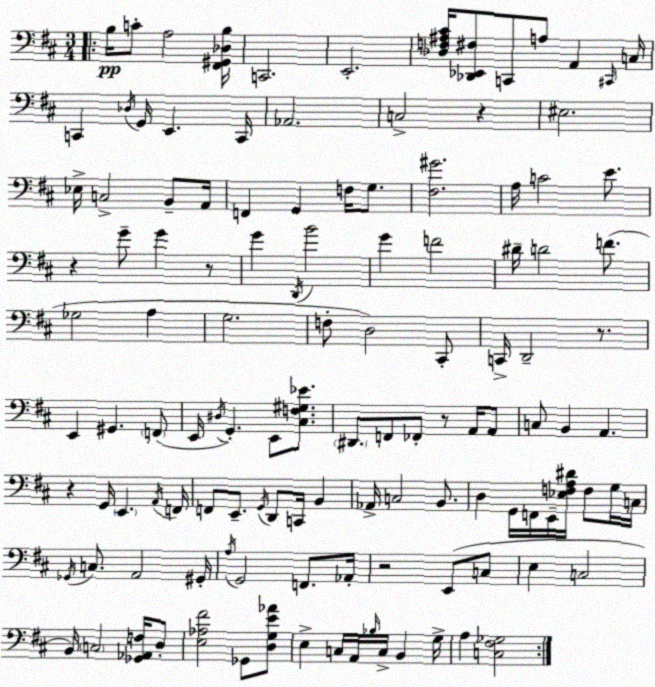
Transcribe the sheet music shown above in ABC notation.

X:1
T:
M:3/4
L:1/8
K:D clef=bass
|: !pp!B,/2 .=C A,4 [F,,^G,,_D,B,]/2 | =C,,6 | .E,,6 | [_D,=F,^A,C]/2 [_D,,_E,,^F,] =C,, =A, =A,,2 {^C,,/2} =C,/2 |
=C,,2 {/_D,/2} G,,/2 E,,3 =C,,/2 | _A,,6 | !accent!=C,4 z2 | ^E,6 |
!accent!_E,/2 !accent!=C,4 !tenuto!B,, A,,/2 | =F,,2 G,,2 =F,/2 G,3/2 | [F,^G]6 | A,/2 =C4 E3/2 |
z2 !tenuto!G G2 z | G2 {/D,,/2} B4 | G2 =F4 | !tenuto!^D/2 =D4 (=F3/2 |
_G,4 A,2 | G,6 | .=F, D,4) .C,, | !accent!=C,,/2 !tenuto!D,,4 z3/2 |
E,,2 ^G,,3 (=F,, | E,,/2 {/^D,/2} .G,,3) E,, [C,=F,^G,_E]3/2 | ^D,,3/2 =F,, ._F,, z A,,/2 A,, | =C, B,,2 A,,3 |
z2 G,,/2 E,,3 {/A,,/2} =F,,/2 | =F,, !tenuto!E,,3/2 {/G,,/2} D,, =C,,/2 B,,2 | !accent!_A,,/2 =C,4 B,,3/2 | D,2 G,,/2 =F,,/2 !tenuto!E,,/2 [_E,=F,A,^D]/2 =F, G,/2 =C,/2 |
{/_G,,/2} =C,3/2 A,,4 .^G,,/2 | {/A,/2} G,,4 =F,,3/2 ._A,,/2 | z4 (E,, =C, | E,2 =C,4 |
B,,/2) =C,4 [_G,,_A,,=F,]/2 .D, | [E,_A,F]4 _G,, [D,=G,E_A] | !accent!E,2 =C,/2 A,,/2 {_B,/2} !accent!=C,/2 =B,,2 !accent!G,/2 | A,2 [=C,F,_G,]4 :|